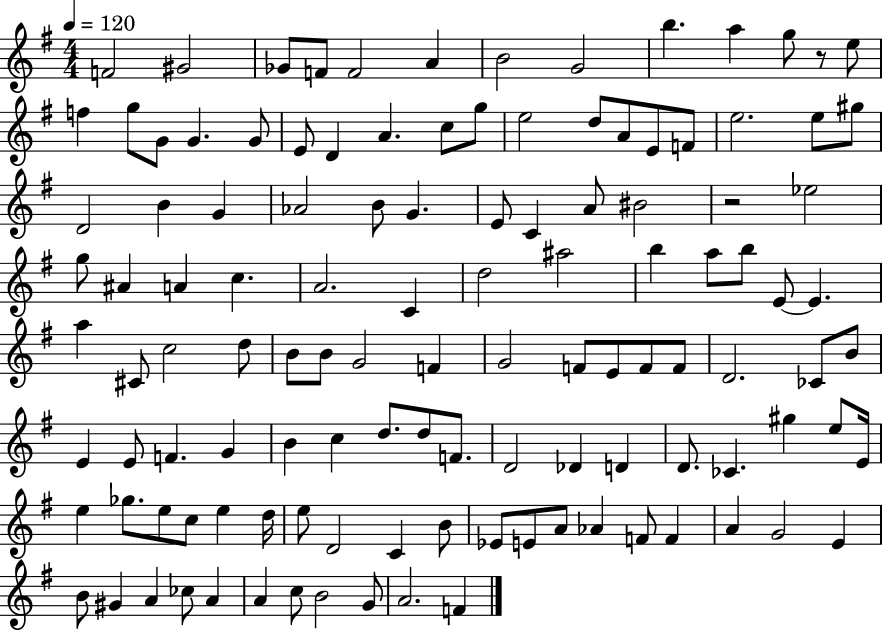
{
  \clef treble
  \numericTimeSignature
  \time 4/4
  \key g \major
  \tempo 4 = 120
  f'2 gis'2 | ges'8 f'8 f'2 a'4 | b'2 g'2 | b''4. a''4 g''8 r8 e''8 | \break f''4 g''8 g'8 g'4. g'8 | e'8 d'4 a'4. c''8 g''8 | e''2 d''8 a'8 e'8 f'8 | e''2. e''8 gis''8 | \break d'2 b'4 g'4 | aes'2 b'8 g'4. | e'8 c'4 a'8 bis'2 | r2 ees''2 | \break g''8 ais'4 a'4 c''4. | a'2. c'4 | d''2 ais''2 | b''4 a''8 b''8 e'8~ e'4. | \break a''4 cis'8 c''2 d''8 | b'8 b'8 g'2 f'4 | g'2 f'8 e'8 f'8 f'8 | d'2. ces'8 b'8 | \break e'4 e'8 f'4. g'4 | b'4 c''4 d''8. d''8 f'8. | d'2 des'4 d'4 | d'8. ces'4. gis''4 e''8 e'16 | \break e''4 ges''8. e''8 c''8 e''4 d''16 | e''8 d'2 c'4 b'8 | ees'8 e'8 a'8 aes'4 f'8 f'4 | a'4 g'2 e'4 | \break b'8 gis'4 a'4 ces''8 a'4 | a'4 c''8 b'2 g'8 | a'2. f'4 | \bar "|."
}